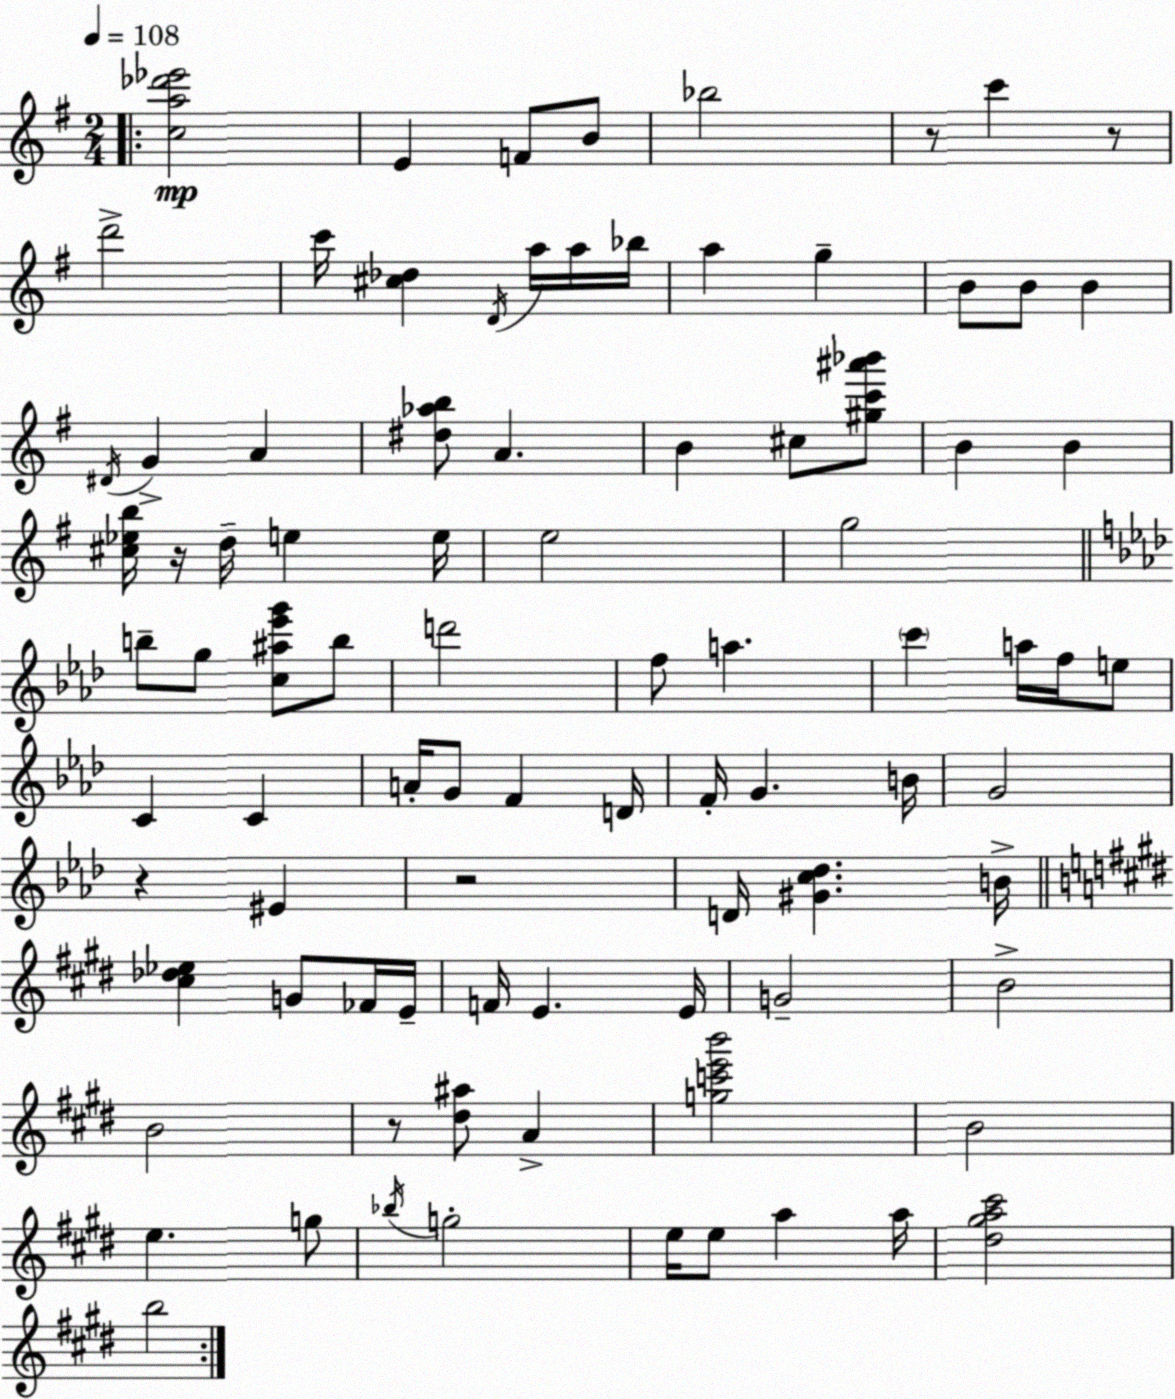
X:1
T:
M:2/4
L:1/8
Q:1/4=108
K:G
|: !mp![ca_d'_e']4 | E2 =F B | _b4 | z c'2 z |
!accent!d'4 | c'/2 [^c_d]2 {/=D/2} a/2 a/2 _b/2 | a2 !tenuto!g2 | B B B2 |
{/^D/2} !accent!G2 A2 | [^d_ab] =A3 | B2 ^c [^g=c'^a'_b'] | B2 B2 |
[^c_eb]/2 z/2 !tenuto!d/2 =e2 =e/2 | e4 | g4 ||
K:Ab
!tenuto!=b g [c^ae'g'] =b | =d'4 | f =a3 | c'2 =a/2 f/2 =e |
C2 C2 | .=A/2 G F2 =D/2 | .F/2 G3 =B/2 | G4 |
z2 ^E2 | z4 | =D/2 [^Gc_d]3 !accent!=B/2 ||
K:E
[c_d_e]2 =G _F/2 !tenuto!=E/2 | =F/2 E3 E/2 | !tenuto!=G4 | !accent!B4 |
B4 | z [d^a] !accent!=A2 | [=g=c'e'b']4 | B4 |
e3 =g | {/_b/2} .=g4 | e/2 e a2 a/2 | [dgac']4 |
b4 :|